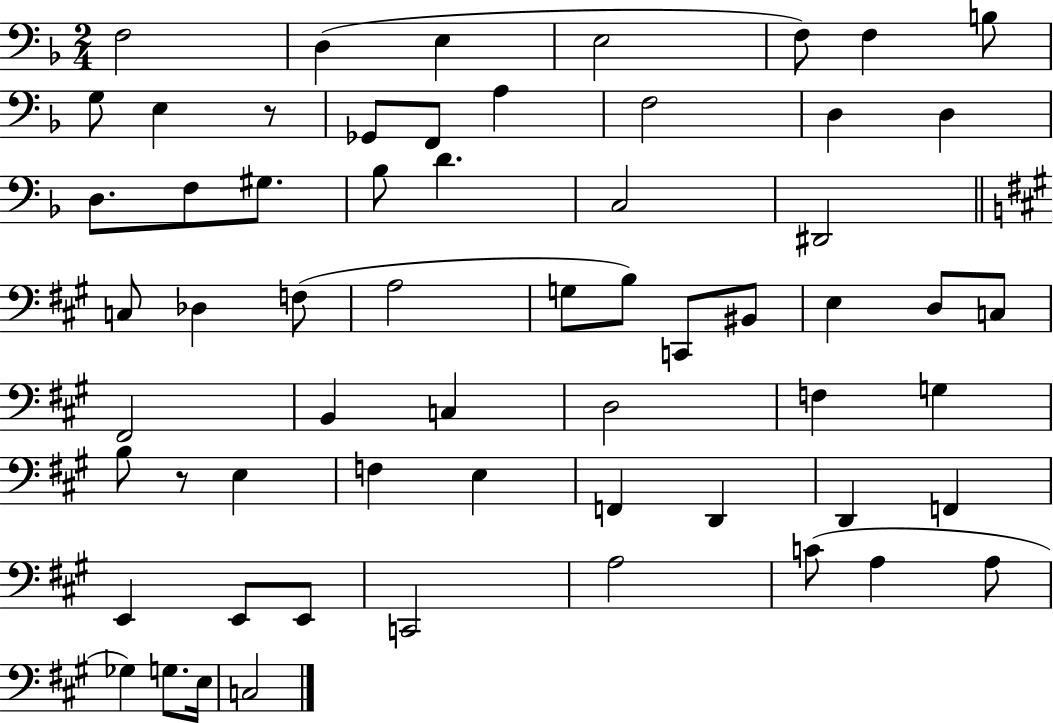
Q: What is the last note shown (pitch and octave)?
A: C3